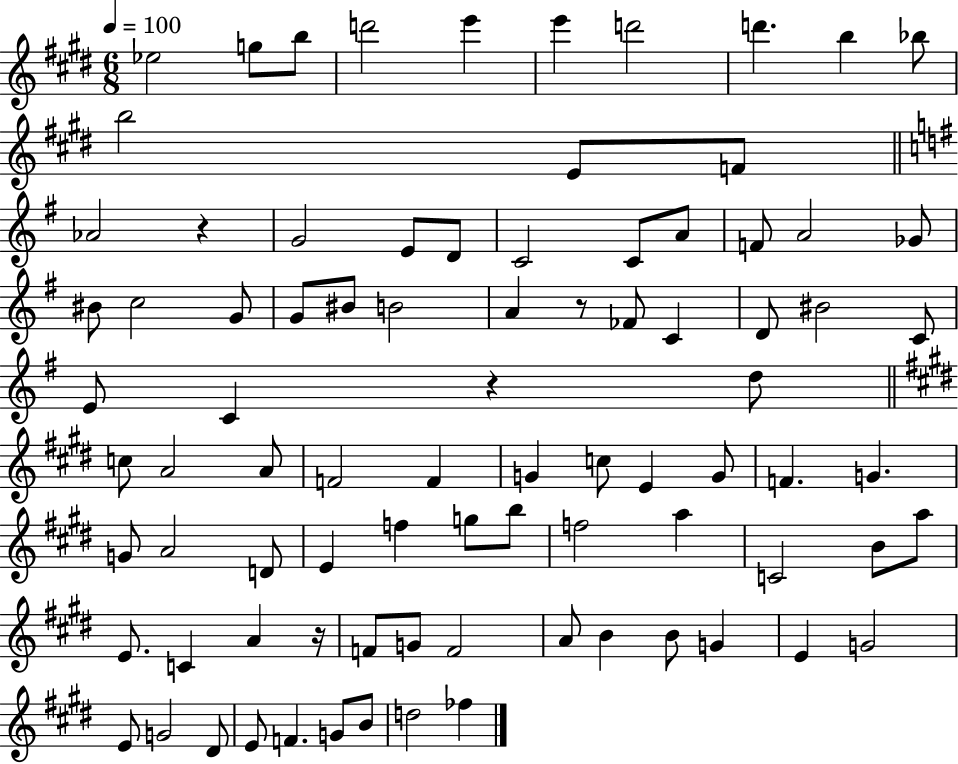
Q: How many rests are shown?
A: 4